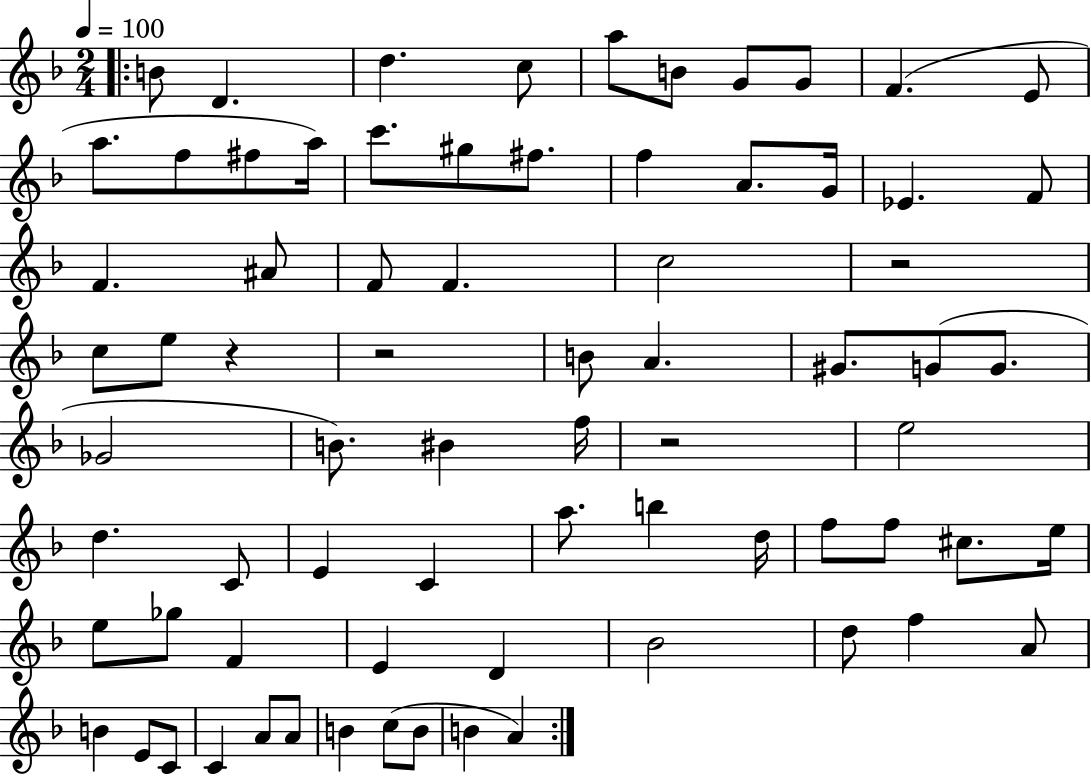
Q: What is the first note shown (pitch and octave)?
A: B4